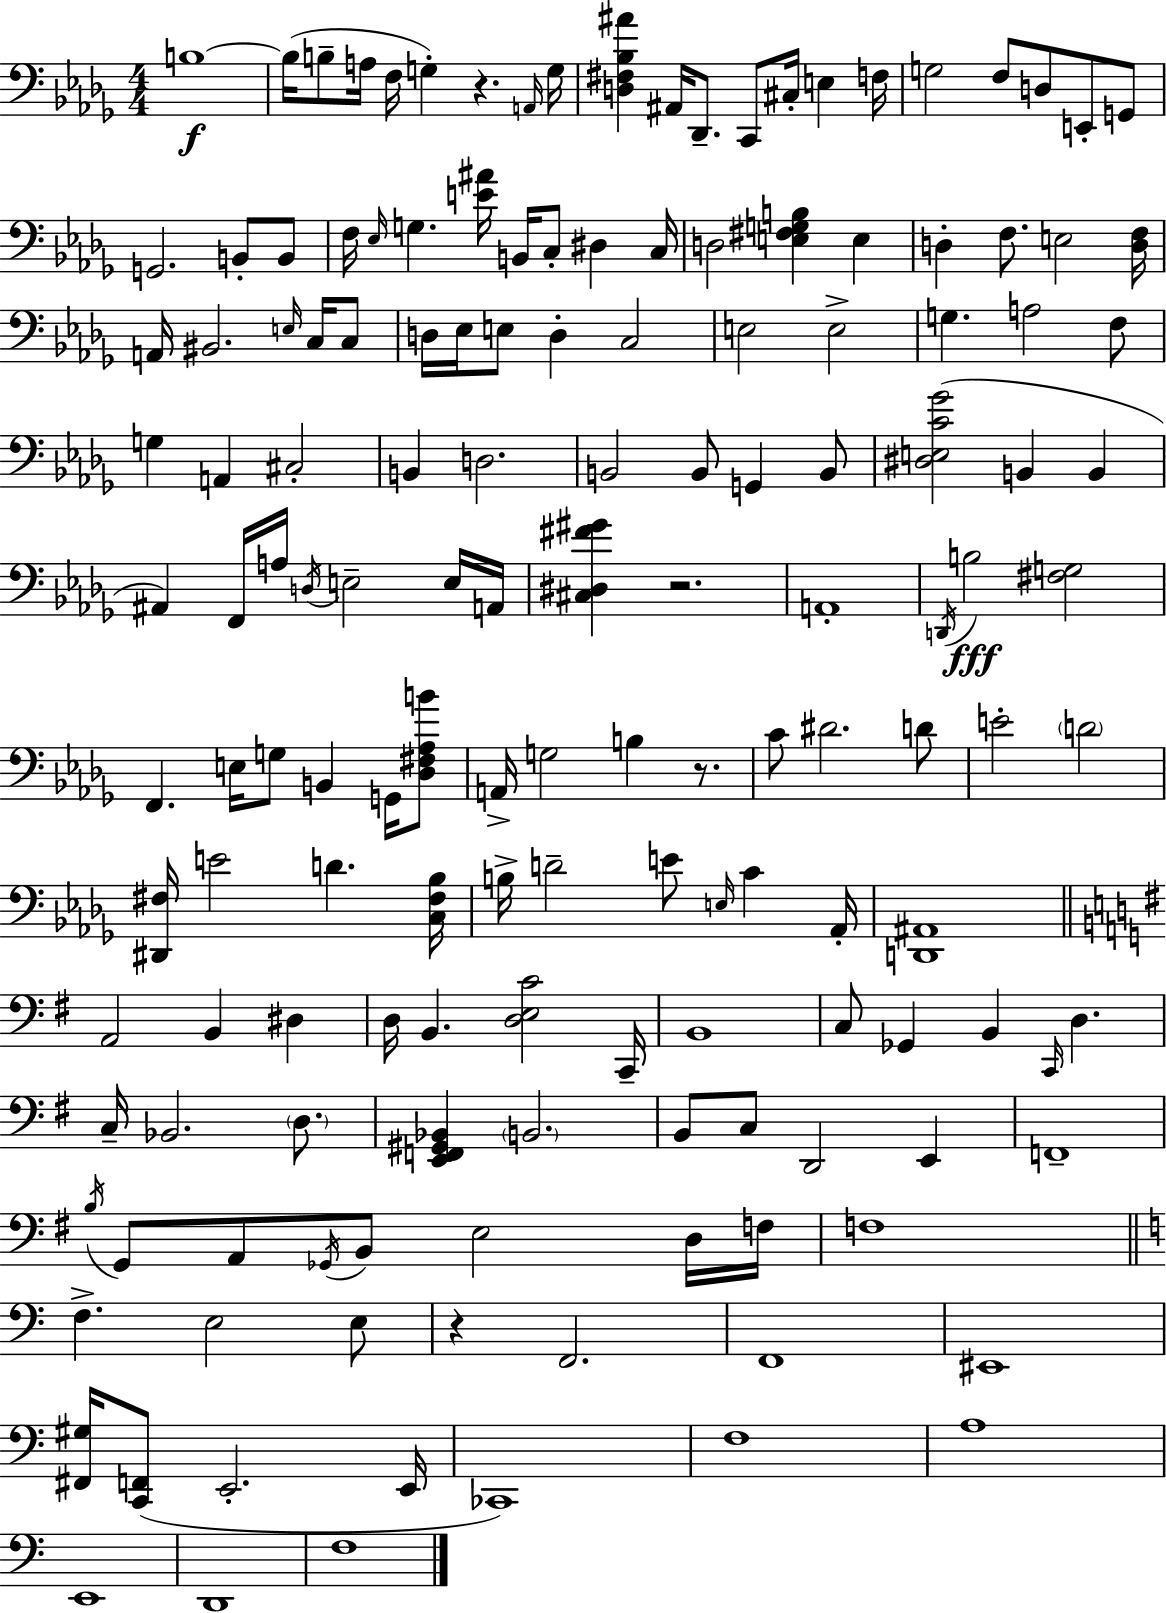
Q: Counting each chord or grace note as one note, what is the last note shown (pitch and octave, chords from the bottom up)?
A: F3